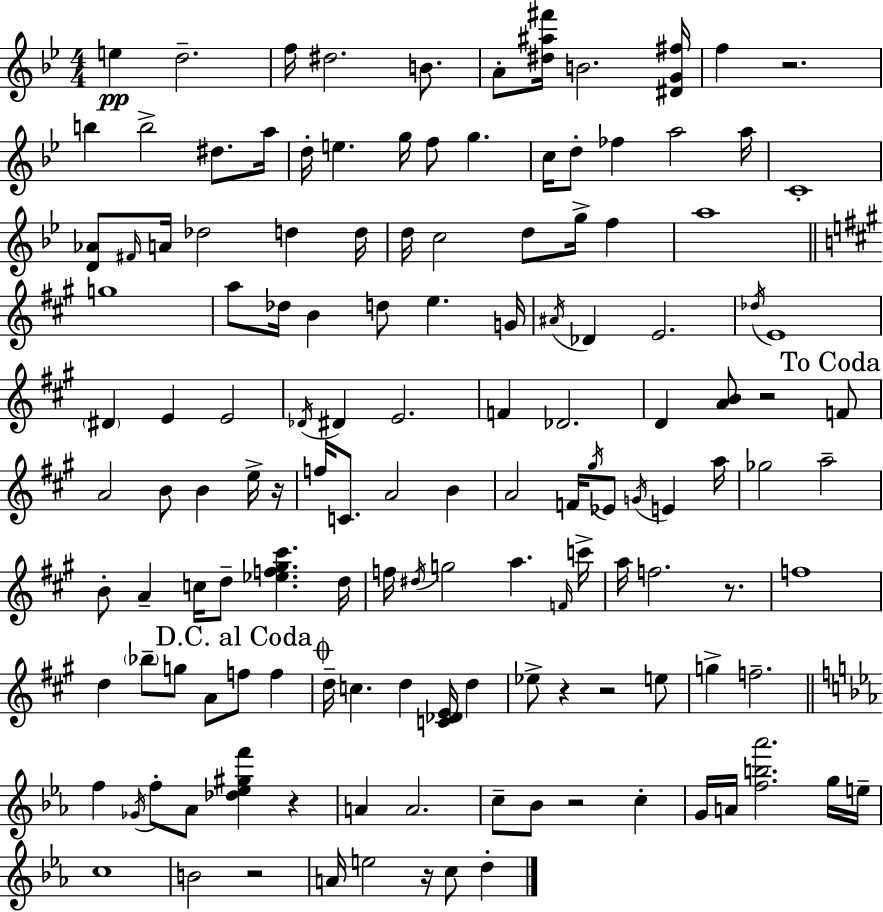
{
  \clef treble
  \numericTimeSignature
  \time 4/4
  \key bes \major
  e''4\pp d''2.-- | f''16 dis''2. b'8. | a'8-. <dis'' ais'' fis'''>16 b'2. <dis' g' fis''>16 | f''4 r2. | \break b''4 b''2-> dis''8. a''16 | d''16-. e''4. g''16 f''8 g''4. | c''16 d''8-. fes''4 a''2 a''16 | c'1-. | \break <d' aes'>8 \grace { fis'16 } a'16 des''2 d''4 d''16 | d''16 c''2 d''8 g''16-> f''4 | a''1 | \bar "||" \break \key a \major g''1 | a''8 des''16 b'4 d''8 e''4. g'16 | \acciaccatura { ais'16 } des'4 e'2. | \acciaccatura { des''16 } e'1 | \break \parenthesize dis'4 e'4 e'2 | \acciaccatura { des'16 } dis'4 e'2. | f'4 des'2. | d'4 <a' b'>8 r2 f'8 | \break \once \override Score.RehearsalMark.break-visibility = #begin-of-line-invisible \once \override Score.RehearsalMark.self-alignment-X = #RIGHT \mark "To Coda" a'2 b'8 b'4 e''16-> r16 | f''16 c'8. a'2 b'4 | a'2 f'16 \acciaccatura { gis''16 } ees'8 \acciaccatura { g'16 } e'4 a''16 | ges''2 a''2-- | \break b'8-. a'4-- c''16 d''8-- <ees'' f'' gis'' cis'''>4. d''16 | f''16 \acciaccatura { dis''16 } g''2 a''4. \grace { f'16 } c'''16-> | a''16 f''2. r8. | f''1 | \break d''4 \parenthesize bes''8-- g''8 a'8 f''8 f''4 | \once \override Score.RehearsalMark.break-visibility = #begin-of-line-invisible \once \override Score.RehearsalMark.self-alignment-X = #RIGHT \mark "D.C. al Coda" <>^\markup { \musicglyph "scripts.coda" } d''16-- c''4. d''4 <c' des' e'>16 d''4 | ees''8-> r4 r2 e''8 | g''4-> f''2.-- | \break \bar "||" \break \key ees \major f''4 \acciaccatura { ges'16 } f''8-. aes'8 <des'' ees'' gis'' f'''>4 r4 | a'4 a'2. | c''8-- bes'8 r2 c''4-. | g'16 a'16 <f'' b'' aes'''>2. g''16 e''16-- | \break c''1 | b'2 r2 | a'16 e''2 r16 c''8 d''4-. | \bar "|."
}